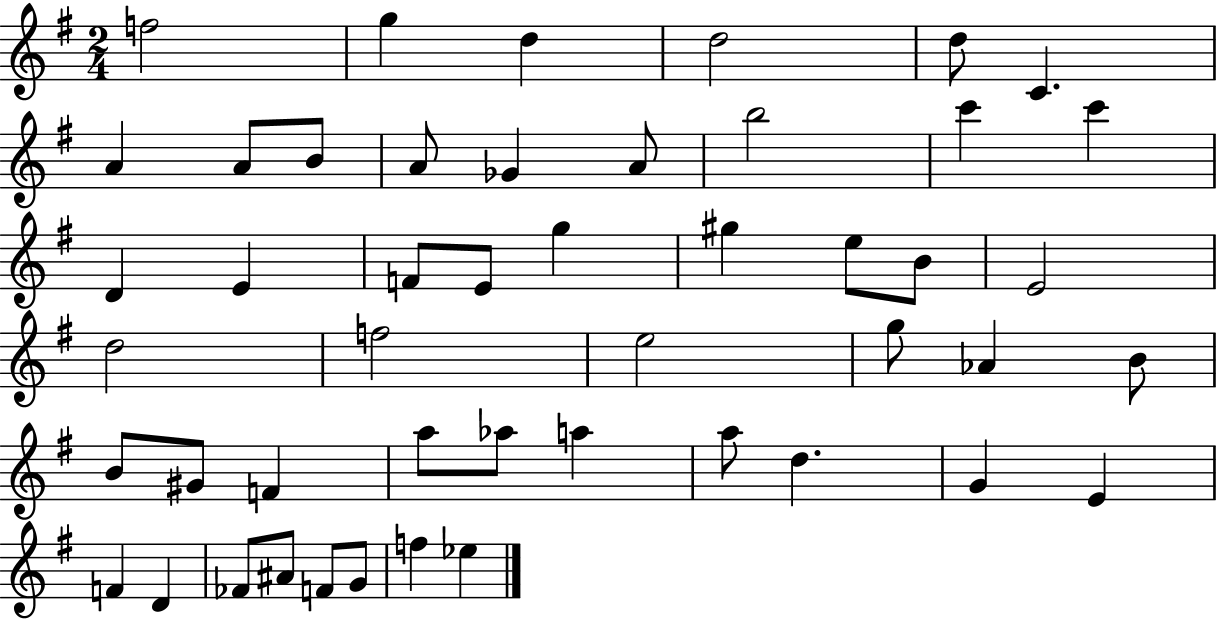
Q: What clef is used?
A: treble